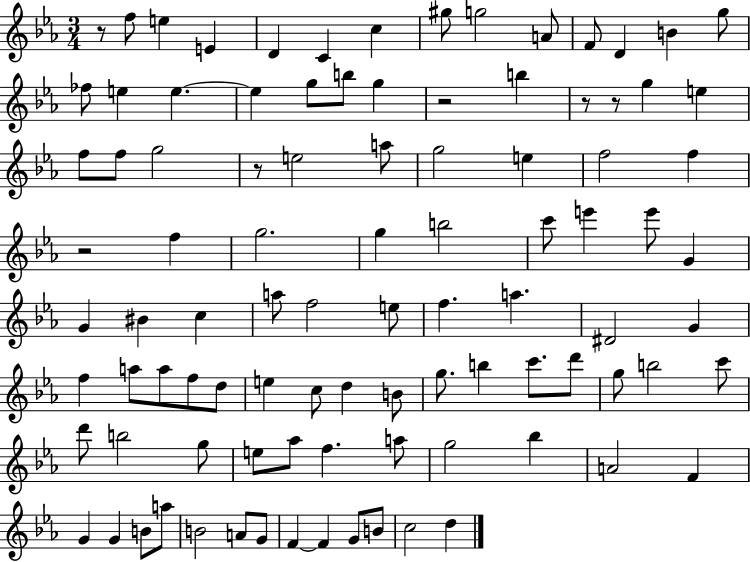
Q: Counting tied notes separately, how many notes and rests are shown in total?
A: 96